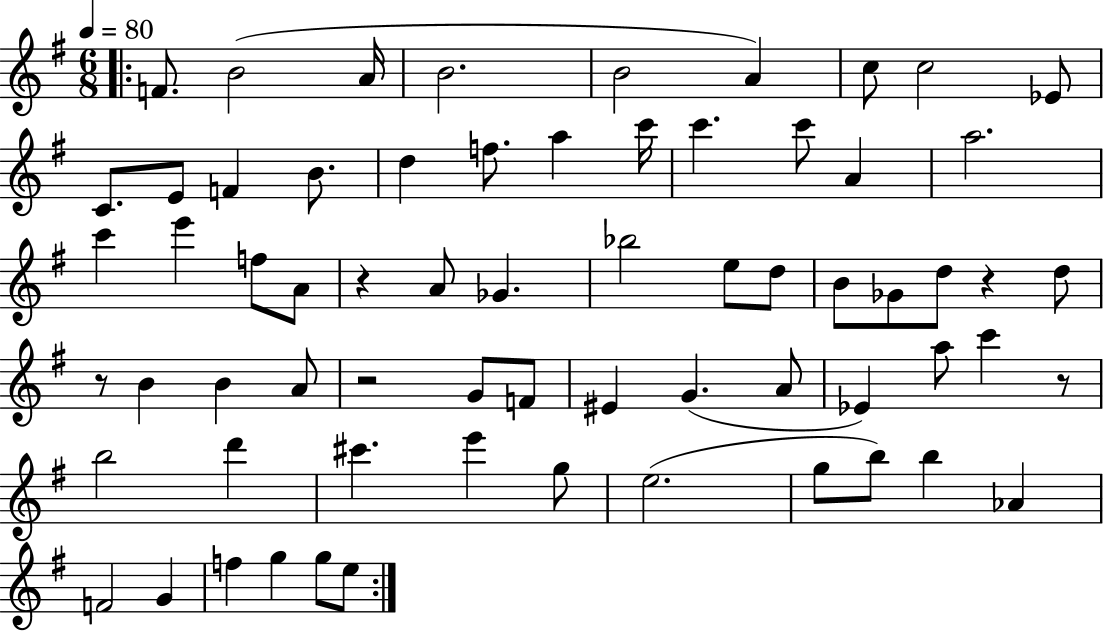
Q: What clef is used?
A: treble